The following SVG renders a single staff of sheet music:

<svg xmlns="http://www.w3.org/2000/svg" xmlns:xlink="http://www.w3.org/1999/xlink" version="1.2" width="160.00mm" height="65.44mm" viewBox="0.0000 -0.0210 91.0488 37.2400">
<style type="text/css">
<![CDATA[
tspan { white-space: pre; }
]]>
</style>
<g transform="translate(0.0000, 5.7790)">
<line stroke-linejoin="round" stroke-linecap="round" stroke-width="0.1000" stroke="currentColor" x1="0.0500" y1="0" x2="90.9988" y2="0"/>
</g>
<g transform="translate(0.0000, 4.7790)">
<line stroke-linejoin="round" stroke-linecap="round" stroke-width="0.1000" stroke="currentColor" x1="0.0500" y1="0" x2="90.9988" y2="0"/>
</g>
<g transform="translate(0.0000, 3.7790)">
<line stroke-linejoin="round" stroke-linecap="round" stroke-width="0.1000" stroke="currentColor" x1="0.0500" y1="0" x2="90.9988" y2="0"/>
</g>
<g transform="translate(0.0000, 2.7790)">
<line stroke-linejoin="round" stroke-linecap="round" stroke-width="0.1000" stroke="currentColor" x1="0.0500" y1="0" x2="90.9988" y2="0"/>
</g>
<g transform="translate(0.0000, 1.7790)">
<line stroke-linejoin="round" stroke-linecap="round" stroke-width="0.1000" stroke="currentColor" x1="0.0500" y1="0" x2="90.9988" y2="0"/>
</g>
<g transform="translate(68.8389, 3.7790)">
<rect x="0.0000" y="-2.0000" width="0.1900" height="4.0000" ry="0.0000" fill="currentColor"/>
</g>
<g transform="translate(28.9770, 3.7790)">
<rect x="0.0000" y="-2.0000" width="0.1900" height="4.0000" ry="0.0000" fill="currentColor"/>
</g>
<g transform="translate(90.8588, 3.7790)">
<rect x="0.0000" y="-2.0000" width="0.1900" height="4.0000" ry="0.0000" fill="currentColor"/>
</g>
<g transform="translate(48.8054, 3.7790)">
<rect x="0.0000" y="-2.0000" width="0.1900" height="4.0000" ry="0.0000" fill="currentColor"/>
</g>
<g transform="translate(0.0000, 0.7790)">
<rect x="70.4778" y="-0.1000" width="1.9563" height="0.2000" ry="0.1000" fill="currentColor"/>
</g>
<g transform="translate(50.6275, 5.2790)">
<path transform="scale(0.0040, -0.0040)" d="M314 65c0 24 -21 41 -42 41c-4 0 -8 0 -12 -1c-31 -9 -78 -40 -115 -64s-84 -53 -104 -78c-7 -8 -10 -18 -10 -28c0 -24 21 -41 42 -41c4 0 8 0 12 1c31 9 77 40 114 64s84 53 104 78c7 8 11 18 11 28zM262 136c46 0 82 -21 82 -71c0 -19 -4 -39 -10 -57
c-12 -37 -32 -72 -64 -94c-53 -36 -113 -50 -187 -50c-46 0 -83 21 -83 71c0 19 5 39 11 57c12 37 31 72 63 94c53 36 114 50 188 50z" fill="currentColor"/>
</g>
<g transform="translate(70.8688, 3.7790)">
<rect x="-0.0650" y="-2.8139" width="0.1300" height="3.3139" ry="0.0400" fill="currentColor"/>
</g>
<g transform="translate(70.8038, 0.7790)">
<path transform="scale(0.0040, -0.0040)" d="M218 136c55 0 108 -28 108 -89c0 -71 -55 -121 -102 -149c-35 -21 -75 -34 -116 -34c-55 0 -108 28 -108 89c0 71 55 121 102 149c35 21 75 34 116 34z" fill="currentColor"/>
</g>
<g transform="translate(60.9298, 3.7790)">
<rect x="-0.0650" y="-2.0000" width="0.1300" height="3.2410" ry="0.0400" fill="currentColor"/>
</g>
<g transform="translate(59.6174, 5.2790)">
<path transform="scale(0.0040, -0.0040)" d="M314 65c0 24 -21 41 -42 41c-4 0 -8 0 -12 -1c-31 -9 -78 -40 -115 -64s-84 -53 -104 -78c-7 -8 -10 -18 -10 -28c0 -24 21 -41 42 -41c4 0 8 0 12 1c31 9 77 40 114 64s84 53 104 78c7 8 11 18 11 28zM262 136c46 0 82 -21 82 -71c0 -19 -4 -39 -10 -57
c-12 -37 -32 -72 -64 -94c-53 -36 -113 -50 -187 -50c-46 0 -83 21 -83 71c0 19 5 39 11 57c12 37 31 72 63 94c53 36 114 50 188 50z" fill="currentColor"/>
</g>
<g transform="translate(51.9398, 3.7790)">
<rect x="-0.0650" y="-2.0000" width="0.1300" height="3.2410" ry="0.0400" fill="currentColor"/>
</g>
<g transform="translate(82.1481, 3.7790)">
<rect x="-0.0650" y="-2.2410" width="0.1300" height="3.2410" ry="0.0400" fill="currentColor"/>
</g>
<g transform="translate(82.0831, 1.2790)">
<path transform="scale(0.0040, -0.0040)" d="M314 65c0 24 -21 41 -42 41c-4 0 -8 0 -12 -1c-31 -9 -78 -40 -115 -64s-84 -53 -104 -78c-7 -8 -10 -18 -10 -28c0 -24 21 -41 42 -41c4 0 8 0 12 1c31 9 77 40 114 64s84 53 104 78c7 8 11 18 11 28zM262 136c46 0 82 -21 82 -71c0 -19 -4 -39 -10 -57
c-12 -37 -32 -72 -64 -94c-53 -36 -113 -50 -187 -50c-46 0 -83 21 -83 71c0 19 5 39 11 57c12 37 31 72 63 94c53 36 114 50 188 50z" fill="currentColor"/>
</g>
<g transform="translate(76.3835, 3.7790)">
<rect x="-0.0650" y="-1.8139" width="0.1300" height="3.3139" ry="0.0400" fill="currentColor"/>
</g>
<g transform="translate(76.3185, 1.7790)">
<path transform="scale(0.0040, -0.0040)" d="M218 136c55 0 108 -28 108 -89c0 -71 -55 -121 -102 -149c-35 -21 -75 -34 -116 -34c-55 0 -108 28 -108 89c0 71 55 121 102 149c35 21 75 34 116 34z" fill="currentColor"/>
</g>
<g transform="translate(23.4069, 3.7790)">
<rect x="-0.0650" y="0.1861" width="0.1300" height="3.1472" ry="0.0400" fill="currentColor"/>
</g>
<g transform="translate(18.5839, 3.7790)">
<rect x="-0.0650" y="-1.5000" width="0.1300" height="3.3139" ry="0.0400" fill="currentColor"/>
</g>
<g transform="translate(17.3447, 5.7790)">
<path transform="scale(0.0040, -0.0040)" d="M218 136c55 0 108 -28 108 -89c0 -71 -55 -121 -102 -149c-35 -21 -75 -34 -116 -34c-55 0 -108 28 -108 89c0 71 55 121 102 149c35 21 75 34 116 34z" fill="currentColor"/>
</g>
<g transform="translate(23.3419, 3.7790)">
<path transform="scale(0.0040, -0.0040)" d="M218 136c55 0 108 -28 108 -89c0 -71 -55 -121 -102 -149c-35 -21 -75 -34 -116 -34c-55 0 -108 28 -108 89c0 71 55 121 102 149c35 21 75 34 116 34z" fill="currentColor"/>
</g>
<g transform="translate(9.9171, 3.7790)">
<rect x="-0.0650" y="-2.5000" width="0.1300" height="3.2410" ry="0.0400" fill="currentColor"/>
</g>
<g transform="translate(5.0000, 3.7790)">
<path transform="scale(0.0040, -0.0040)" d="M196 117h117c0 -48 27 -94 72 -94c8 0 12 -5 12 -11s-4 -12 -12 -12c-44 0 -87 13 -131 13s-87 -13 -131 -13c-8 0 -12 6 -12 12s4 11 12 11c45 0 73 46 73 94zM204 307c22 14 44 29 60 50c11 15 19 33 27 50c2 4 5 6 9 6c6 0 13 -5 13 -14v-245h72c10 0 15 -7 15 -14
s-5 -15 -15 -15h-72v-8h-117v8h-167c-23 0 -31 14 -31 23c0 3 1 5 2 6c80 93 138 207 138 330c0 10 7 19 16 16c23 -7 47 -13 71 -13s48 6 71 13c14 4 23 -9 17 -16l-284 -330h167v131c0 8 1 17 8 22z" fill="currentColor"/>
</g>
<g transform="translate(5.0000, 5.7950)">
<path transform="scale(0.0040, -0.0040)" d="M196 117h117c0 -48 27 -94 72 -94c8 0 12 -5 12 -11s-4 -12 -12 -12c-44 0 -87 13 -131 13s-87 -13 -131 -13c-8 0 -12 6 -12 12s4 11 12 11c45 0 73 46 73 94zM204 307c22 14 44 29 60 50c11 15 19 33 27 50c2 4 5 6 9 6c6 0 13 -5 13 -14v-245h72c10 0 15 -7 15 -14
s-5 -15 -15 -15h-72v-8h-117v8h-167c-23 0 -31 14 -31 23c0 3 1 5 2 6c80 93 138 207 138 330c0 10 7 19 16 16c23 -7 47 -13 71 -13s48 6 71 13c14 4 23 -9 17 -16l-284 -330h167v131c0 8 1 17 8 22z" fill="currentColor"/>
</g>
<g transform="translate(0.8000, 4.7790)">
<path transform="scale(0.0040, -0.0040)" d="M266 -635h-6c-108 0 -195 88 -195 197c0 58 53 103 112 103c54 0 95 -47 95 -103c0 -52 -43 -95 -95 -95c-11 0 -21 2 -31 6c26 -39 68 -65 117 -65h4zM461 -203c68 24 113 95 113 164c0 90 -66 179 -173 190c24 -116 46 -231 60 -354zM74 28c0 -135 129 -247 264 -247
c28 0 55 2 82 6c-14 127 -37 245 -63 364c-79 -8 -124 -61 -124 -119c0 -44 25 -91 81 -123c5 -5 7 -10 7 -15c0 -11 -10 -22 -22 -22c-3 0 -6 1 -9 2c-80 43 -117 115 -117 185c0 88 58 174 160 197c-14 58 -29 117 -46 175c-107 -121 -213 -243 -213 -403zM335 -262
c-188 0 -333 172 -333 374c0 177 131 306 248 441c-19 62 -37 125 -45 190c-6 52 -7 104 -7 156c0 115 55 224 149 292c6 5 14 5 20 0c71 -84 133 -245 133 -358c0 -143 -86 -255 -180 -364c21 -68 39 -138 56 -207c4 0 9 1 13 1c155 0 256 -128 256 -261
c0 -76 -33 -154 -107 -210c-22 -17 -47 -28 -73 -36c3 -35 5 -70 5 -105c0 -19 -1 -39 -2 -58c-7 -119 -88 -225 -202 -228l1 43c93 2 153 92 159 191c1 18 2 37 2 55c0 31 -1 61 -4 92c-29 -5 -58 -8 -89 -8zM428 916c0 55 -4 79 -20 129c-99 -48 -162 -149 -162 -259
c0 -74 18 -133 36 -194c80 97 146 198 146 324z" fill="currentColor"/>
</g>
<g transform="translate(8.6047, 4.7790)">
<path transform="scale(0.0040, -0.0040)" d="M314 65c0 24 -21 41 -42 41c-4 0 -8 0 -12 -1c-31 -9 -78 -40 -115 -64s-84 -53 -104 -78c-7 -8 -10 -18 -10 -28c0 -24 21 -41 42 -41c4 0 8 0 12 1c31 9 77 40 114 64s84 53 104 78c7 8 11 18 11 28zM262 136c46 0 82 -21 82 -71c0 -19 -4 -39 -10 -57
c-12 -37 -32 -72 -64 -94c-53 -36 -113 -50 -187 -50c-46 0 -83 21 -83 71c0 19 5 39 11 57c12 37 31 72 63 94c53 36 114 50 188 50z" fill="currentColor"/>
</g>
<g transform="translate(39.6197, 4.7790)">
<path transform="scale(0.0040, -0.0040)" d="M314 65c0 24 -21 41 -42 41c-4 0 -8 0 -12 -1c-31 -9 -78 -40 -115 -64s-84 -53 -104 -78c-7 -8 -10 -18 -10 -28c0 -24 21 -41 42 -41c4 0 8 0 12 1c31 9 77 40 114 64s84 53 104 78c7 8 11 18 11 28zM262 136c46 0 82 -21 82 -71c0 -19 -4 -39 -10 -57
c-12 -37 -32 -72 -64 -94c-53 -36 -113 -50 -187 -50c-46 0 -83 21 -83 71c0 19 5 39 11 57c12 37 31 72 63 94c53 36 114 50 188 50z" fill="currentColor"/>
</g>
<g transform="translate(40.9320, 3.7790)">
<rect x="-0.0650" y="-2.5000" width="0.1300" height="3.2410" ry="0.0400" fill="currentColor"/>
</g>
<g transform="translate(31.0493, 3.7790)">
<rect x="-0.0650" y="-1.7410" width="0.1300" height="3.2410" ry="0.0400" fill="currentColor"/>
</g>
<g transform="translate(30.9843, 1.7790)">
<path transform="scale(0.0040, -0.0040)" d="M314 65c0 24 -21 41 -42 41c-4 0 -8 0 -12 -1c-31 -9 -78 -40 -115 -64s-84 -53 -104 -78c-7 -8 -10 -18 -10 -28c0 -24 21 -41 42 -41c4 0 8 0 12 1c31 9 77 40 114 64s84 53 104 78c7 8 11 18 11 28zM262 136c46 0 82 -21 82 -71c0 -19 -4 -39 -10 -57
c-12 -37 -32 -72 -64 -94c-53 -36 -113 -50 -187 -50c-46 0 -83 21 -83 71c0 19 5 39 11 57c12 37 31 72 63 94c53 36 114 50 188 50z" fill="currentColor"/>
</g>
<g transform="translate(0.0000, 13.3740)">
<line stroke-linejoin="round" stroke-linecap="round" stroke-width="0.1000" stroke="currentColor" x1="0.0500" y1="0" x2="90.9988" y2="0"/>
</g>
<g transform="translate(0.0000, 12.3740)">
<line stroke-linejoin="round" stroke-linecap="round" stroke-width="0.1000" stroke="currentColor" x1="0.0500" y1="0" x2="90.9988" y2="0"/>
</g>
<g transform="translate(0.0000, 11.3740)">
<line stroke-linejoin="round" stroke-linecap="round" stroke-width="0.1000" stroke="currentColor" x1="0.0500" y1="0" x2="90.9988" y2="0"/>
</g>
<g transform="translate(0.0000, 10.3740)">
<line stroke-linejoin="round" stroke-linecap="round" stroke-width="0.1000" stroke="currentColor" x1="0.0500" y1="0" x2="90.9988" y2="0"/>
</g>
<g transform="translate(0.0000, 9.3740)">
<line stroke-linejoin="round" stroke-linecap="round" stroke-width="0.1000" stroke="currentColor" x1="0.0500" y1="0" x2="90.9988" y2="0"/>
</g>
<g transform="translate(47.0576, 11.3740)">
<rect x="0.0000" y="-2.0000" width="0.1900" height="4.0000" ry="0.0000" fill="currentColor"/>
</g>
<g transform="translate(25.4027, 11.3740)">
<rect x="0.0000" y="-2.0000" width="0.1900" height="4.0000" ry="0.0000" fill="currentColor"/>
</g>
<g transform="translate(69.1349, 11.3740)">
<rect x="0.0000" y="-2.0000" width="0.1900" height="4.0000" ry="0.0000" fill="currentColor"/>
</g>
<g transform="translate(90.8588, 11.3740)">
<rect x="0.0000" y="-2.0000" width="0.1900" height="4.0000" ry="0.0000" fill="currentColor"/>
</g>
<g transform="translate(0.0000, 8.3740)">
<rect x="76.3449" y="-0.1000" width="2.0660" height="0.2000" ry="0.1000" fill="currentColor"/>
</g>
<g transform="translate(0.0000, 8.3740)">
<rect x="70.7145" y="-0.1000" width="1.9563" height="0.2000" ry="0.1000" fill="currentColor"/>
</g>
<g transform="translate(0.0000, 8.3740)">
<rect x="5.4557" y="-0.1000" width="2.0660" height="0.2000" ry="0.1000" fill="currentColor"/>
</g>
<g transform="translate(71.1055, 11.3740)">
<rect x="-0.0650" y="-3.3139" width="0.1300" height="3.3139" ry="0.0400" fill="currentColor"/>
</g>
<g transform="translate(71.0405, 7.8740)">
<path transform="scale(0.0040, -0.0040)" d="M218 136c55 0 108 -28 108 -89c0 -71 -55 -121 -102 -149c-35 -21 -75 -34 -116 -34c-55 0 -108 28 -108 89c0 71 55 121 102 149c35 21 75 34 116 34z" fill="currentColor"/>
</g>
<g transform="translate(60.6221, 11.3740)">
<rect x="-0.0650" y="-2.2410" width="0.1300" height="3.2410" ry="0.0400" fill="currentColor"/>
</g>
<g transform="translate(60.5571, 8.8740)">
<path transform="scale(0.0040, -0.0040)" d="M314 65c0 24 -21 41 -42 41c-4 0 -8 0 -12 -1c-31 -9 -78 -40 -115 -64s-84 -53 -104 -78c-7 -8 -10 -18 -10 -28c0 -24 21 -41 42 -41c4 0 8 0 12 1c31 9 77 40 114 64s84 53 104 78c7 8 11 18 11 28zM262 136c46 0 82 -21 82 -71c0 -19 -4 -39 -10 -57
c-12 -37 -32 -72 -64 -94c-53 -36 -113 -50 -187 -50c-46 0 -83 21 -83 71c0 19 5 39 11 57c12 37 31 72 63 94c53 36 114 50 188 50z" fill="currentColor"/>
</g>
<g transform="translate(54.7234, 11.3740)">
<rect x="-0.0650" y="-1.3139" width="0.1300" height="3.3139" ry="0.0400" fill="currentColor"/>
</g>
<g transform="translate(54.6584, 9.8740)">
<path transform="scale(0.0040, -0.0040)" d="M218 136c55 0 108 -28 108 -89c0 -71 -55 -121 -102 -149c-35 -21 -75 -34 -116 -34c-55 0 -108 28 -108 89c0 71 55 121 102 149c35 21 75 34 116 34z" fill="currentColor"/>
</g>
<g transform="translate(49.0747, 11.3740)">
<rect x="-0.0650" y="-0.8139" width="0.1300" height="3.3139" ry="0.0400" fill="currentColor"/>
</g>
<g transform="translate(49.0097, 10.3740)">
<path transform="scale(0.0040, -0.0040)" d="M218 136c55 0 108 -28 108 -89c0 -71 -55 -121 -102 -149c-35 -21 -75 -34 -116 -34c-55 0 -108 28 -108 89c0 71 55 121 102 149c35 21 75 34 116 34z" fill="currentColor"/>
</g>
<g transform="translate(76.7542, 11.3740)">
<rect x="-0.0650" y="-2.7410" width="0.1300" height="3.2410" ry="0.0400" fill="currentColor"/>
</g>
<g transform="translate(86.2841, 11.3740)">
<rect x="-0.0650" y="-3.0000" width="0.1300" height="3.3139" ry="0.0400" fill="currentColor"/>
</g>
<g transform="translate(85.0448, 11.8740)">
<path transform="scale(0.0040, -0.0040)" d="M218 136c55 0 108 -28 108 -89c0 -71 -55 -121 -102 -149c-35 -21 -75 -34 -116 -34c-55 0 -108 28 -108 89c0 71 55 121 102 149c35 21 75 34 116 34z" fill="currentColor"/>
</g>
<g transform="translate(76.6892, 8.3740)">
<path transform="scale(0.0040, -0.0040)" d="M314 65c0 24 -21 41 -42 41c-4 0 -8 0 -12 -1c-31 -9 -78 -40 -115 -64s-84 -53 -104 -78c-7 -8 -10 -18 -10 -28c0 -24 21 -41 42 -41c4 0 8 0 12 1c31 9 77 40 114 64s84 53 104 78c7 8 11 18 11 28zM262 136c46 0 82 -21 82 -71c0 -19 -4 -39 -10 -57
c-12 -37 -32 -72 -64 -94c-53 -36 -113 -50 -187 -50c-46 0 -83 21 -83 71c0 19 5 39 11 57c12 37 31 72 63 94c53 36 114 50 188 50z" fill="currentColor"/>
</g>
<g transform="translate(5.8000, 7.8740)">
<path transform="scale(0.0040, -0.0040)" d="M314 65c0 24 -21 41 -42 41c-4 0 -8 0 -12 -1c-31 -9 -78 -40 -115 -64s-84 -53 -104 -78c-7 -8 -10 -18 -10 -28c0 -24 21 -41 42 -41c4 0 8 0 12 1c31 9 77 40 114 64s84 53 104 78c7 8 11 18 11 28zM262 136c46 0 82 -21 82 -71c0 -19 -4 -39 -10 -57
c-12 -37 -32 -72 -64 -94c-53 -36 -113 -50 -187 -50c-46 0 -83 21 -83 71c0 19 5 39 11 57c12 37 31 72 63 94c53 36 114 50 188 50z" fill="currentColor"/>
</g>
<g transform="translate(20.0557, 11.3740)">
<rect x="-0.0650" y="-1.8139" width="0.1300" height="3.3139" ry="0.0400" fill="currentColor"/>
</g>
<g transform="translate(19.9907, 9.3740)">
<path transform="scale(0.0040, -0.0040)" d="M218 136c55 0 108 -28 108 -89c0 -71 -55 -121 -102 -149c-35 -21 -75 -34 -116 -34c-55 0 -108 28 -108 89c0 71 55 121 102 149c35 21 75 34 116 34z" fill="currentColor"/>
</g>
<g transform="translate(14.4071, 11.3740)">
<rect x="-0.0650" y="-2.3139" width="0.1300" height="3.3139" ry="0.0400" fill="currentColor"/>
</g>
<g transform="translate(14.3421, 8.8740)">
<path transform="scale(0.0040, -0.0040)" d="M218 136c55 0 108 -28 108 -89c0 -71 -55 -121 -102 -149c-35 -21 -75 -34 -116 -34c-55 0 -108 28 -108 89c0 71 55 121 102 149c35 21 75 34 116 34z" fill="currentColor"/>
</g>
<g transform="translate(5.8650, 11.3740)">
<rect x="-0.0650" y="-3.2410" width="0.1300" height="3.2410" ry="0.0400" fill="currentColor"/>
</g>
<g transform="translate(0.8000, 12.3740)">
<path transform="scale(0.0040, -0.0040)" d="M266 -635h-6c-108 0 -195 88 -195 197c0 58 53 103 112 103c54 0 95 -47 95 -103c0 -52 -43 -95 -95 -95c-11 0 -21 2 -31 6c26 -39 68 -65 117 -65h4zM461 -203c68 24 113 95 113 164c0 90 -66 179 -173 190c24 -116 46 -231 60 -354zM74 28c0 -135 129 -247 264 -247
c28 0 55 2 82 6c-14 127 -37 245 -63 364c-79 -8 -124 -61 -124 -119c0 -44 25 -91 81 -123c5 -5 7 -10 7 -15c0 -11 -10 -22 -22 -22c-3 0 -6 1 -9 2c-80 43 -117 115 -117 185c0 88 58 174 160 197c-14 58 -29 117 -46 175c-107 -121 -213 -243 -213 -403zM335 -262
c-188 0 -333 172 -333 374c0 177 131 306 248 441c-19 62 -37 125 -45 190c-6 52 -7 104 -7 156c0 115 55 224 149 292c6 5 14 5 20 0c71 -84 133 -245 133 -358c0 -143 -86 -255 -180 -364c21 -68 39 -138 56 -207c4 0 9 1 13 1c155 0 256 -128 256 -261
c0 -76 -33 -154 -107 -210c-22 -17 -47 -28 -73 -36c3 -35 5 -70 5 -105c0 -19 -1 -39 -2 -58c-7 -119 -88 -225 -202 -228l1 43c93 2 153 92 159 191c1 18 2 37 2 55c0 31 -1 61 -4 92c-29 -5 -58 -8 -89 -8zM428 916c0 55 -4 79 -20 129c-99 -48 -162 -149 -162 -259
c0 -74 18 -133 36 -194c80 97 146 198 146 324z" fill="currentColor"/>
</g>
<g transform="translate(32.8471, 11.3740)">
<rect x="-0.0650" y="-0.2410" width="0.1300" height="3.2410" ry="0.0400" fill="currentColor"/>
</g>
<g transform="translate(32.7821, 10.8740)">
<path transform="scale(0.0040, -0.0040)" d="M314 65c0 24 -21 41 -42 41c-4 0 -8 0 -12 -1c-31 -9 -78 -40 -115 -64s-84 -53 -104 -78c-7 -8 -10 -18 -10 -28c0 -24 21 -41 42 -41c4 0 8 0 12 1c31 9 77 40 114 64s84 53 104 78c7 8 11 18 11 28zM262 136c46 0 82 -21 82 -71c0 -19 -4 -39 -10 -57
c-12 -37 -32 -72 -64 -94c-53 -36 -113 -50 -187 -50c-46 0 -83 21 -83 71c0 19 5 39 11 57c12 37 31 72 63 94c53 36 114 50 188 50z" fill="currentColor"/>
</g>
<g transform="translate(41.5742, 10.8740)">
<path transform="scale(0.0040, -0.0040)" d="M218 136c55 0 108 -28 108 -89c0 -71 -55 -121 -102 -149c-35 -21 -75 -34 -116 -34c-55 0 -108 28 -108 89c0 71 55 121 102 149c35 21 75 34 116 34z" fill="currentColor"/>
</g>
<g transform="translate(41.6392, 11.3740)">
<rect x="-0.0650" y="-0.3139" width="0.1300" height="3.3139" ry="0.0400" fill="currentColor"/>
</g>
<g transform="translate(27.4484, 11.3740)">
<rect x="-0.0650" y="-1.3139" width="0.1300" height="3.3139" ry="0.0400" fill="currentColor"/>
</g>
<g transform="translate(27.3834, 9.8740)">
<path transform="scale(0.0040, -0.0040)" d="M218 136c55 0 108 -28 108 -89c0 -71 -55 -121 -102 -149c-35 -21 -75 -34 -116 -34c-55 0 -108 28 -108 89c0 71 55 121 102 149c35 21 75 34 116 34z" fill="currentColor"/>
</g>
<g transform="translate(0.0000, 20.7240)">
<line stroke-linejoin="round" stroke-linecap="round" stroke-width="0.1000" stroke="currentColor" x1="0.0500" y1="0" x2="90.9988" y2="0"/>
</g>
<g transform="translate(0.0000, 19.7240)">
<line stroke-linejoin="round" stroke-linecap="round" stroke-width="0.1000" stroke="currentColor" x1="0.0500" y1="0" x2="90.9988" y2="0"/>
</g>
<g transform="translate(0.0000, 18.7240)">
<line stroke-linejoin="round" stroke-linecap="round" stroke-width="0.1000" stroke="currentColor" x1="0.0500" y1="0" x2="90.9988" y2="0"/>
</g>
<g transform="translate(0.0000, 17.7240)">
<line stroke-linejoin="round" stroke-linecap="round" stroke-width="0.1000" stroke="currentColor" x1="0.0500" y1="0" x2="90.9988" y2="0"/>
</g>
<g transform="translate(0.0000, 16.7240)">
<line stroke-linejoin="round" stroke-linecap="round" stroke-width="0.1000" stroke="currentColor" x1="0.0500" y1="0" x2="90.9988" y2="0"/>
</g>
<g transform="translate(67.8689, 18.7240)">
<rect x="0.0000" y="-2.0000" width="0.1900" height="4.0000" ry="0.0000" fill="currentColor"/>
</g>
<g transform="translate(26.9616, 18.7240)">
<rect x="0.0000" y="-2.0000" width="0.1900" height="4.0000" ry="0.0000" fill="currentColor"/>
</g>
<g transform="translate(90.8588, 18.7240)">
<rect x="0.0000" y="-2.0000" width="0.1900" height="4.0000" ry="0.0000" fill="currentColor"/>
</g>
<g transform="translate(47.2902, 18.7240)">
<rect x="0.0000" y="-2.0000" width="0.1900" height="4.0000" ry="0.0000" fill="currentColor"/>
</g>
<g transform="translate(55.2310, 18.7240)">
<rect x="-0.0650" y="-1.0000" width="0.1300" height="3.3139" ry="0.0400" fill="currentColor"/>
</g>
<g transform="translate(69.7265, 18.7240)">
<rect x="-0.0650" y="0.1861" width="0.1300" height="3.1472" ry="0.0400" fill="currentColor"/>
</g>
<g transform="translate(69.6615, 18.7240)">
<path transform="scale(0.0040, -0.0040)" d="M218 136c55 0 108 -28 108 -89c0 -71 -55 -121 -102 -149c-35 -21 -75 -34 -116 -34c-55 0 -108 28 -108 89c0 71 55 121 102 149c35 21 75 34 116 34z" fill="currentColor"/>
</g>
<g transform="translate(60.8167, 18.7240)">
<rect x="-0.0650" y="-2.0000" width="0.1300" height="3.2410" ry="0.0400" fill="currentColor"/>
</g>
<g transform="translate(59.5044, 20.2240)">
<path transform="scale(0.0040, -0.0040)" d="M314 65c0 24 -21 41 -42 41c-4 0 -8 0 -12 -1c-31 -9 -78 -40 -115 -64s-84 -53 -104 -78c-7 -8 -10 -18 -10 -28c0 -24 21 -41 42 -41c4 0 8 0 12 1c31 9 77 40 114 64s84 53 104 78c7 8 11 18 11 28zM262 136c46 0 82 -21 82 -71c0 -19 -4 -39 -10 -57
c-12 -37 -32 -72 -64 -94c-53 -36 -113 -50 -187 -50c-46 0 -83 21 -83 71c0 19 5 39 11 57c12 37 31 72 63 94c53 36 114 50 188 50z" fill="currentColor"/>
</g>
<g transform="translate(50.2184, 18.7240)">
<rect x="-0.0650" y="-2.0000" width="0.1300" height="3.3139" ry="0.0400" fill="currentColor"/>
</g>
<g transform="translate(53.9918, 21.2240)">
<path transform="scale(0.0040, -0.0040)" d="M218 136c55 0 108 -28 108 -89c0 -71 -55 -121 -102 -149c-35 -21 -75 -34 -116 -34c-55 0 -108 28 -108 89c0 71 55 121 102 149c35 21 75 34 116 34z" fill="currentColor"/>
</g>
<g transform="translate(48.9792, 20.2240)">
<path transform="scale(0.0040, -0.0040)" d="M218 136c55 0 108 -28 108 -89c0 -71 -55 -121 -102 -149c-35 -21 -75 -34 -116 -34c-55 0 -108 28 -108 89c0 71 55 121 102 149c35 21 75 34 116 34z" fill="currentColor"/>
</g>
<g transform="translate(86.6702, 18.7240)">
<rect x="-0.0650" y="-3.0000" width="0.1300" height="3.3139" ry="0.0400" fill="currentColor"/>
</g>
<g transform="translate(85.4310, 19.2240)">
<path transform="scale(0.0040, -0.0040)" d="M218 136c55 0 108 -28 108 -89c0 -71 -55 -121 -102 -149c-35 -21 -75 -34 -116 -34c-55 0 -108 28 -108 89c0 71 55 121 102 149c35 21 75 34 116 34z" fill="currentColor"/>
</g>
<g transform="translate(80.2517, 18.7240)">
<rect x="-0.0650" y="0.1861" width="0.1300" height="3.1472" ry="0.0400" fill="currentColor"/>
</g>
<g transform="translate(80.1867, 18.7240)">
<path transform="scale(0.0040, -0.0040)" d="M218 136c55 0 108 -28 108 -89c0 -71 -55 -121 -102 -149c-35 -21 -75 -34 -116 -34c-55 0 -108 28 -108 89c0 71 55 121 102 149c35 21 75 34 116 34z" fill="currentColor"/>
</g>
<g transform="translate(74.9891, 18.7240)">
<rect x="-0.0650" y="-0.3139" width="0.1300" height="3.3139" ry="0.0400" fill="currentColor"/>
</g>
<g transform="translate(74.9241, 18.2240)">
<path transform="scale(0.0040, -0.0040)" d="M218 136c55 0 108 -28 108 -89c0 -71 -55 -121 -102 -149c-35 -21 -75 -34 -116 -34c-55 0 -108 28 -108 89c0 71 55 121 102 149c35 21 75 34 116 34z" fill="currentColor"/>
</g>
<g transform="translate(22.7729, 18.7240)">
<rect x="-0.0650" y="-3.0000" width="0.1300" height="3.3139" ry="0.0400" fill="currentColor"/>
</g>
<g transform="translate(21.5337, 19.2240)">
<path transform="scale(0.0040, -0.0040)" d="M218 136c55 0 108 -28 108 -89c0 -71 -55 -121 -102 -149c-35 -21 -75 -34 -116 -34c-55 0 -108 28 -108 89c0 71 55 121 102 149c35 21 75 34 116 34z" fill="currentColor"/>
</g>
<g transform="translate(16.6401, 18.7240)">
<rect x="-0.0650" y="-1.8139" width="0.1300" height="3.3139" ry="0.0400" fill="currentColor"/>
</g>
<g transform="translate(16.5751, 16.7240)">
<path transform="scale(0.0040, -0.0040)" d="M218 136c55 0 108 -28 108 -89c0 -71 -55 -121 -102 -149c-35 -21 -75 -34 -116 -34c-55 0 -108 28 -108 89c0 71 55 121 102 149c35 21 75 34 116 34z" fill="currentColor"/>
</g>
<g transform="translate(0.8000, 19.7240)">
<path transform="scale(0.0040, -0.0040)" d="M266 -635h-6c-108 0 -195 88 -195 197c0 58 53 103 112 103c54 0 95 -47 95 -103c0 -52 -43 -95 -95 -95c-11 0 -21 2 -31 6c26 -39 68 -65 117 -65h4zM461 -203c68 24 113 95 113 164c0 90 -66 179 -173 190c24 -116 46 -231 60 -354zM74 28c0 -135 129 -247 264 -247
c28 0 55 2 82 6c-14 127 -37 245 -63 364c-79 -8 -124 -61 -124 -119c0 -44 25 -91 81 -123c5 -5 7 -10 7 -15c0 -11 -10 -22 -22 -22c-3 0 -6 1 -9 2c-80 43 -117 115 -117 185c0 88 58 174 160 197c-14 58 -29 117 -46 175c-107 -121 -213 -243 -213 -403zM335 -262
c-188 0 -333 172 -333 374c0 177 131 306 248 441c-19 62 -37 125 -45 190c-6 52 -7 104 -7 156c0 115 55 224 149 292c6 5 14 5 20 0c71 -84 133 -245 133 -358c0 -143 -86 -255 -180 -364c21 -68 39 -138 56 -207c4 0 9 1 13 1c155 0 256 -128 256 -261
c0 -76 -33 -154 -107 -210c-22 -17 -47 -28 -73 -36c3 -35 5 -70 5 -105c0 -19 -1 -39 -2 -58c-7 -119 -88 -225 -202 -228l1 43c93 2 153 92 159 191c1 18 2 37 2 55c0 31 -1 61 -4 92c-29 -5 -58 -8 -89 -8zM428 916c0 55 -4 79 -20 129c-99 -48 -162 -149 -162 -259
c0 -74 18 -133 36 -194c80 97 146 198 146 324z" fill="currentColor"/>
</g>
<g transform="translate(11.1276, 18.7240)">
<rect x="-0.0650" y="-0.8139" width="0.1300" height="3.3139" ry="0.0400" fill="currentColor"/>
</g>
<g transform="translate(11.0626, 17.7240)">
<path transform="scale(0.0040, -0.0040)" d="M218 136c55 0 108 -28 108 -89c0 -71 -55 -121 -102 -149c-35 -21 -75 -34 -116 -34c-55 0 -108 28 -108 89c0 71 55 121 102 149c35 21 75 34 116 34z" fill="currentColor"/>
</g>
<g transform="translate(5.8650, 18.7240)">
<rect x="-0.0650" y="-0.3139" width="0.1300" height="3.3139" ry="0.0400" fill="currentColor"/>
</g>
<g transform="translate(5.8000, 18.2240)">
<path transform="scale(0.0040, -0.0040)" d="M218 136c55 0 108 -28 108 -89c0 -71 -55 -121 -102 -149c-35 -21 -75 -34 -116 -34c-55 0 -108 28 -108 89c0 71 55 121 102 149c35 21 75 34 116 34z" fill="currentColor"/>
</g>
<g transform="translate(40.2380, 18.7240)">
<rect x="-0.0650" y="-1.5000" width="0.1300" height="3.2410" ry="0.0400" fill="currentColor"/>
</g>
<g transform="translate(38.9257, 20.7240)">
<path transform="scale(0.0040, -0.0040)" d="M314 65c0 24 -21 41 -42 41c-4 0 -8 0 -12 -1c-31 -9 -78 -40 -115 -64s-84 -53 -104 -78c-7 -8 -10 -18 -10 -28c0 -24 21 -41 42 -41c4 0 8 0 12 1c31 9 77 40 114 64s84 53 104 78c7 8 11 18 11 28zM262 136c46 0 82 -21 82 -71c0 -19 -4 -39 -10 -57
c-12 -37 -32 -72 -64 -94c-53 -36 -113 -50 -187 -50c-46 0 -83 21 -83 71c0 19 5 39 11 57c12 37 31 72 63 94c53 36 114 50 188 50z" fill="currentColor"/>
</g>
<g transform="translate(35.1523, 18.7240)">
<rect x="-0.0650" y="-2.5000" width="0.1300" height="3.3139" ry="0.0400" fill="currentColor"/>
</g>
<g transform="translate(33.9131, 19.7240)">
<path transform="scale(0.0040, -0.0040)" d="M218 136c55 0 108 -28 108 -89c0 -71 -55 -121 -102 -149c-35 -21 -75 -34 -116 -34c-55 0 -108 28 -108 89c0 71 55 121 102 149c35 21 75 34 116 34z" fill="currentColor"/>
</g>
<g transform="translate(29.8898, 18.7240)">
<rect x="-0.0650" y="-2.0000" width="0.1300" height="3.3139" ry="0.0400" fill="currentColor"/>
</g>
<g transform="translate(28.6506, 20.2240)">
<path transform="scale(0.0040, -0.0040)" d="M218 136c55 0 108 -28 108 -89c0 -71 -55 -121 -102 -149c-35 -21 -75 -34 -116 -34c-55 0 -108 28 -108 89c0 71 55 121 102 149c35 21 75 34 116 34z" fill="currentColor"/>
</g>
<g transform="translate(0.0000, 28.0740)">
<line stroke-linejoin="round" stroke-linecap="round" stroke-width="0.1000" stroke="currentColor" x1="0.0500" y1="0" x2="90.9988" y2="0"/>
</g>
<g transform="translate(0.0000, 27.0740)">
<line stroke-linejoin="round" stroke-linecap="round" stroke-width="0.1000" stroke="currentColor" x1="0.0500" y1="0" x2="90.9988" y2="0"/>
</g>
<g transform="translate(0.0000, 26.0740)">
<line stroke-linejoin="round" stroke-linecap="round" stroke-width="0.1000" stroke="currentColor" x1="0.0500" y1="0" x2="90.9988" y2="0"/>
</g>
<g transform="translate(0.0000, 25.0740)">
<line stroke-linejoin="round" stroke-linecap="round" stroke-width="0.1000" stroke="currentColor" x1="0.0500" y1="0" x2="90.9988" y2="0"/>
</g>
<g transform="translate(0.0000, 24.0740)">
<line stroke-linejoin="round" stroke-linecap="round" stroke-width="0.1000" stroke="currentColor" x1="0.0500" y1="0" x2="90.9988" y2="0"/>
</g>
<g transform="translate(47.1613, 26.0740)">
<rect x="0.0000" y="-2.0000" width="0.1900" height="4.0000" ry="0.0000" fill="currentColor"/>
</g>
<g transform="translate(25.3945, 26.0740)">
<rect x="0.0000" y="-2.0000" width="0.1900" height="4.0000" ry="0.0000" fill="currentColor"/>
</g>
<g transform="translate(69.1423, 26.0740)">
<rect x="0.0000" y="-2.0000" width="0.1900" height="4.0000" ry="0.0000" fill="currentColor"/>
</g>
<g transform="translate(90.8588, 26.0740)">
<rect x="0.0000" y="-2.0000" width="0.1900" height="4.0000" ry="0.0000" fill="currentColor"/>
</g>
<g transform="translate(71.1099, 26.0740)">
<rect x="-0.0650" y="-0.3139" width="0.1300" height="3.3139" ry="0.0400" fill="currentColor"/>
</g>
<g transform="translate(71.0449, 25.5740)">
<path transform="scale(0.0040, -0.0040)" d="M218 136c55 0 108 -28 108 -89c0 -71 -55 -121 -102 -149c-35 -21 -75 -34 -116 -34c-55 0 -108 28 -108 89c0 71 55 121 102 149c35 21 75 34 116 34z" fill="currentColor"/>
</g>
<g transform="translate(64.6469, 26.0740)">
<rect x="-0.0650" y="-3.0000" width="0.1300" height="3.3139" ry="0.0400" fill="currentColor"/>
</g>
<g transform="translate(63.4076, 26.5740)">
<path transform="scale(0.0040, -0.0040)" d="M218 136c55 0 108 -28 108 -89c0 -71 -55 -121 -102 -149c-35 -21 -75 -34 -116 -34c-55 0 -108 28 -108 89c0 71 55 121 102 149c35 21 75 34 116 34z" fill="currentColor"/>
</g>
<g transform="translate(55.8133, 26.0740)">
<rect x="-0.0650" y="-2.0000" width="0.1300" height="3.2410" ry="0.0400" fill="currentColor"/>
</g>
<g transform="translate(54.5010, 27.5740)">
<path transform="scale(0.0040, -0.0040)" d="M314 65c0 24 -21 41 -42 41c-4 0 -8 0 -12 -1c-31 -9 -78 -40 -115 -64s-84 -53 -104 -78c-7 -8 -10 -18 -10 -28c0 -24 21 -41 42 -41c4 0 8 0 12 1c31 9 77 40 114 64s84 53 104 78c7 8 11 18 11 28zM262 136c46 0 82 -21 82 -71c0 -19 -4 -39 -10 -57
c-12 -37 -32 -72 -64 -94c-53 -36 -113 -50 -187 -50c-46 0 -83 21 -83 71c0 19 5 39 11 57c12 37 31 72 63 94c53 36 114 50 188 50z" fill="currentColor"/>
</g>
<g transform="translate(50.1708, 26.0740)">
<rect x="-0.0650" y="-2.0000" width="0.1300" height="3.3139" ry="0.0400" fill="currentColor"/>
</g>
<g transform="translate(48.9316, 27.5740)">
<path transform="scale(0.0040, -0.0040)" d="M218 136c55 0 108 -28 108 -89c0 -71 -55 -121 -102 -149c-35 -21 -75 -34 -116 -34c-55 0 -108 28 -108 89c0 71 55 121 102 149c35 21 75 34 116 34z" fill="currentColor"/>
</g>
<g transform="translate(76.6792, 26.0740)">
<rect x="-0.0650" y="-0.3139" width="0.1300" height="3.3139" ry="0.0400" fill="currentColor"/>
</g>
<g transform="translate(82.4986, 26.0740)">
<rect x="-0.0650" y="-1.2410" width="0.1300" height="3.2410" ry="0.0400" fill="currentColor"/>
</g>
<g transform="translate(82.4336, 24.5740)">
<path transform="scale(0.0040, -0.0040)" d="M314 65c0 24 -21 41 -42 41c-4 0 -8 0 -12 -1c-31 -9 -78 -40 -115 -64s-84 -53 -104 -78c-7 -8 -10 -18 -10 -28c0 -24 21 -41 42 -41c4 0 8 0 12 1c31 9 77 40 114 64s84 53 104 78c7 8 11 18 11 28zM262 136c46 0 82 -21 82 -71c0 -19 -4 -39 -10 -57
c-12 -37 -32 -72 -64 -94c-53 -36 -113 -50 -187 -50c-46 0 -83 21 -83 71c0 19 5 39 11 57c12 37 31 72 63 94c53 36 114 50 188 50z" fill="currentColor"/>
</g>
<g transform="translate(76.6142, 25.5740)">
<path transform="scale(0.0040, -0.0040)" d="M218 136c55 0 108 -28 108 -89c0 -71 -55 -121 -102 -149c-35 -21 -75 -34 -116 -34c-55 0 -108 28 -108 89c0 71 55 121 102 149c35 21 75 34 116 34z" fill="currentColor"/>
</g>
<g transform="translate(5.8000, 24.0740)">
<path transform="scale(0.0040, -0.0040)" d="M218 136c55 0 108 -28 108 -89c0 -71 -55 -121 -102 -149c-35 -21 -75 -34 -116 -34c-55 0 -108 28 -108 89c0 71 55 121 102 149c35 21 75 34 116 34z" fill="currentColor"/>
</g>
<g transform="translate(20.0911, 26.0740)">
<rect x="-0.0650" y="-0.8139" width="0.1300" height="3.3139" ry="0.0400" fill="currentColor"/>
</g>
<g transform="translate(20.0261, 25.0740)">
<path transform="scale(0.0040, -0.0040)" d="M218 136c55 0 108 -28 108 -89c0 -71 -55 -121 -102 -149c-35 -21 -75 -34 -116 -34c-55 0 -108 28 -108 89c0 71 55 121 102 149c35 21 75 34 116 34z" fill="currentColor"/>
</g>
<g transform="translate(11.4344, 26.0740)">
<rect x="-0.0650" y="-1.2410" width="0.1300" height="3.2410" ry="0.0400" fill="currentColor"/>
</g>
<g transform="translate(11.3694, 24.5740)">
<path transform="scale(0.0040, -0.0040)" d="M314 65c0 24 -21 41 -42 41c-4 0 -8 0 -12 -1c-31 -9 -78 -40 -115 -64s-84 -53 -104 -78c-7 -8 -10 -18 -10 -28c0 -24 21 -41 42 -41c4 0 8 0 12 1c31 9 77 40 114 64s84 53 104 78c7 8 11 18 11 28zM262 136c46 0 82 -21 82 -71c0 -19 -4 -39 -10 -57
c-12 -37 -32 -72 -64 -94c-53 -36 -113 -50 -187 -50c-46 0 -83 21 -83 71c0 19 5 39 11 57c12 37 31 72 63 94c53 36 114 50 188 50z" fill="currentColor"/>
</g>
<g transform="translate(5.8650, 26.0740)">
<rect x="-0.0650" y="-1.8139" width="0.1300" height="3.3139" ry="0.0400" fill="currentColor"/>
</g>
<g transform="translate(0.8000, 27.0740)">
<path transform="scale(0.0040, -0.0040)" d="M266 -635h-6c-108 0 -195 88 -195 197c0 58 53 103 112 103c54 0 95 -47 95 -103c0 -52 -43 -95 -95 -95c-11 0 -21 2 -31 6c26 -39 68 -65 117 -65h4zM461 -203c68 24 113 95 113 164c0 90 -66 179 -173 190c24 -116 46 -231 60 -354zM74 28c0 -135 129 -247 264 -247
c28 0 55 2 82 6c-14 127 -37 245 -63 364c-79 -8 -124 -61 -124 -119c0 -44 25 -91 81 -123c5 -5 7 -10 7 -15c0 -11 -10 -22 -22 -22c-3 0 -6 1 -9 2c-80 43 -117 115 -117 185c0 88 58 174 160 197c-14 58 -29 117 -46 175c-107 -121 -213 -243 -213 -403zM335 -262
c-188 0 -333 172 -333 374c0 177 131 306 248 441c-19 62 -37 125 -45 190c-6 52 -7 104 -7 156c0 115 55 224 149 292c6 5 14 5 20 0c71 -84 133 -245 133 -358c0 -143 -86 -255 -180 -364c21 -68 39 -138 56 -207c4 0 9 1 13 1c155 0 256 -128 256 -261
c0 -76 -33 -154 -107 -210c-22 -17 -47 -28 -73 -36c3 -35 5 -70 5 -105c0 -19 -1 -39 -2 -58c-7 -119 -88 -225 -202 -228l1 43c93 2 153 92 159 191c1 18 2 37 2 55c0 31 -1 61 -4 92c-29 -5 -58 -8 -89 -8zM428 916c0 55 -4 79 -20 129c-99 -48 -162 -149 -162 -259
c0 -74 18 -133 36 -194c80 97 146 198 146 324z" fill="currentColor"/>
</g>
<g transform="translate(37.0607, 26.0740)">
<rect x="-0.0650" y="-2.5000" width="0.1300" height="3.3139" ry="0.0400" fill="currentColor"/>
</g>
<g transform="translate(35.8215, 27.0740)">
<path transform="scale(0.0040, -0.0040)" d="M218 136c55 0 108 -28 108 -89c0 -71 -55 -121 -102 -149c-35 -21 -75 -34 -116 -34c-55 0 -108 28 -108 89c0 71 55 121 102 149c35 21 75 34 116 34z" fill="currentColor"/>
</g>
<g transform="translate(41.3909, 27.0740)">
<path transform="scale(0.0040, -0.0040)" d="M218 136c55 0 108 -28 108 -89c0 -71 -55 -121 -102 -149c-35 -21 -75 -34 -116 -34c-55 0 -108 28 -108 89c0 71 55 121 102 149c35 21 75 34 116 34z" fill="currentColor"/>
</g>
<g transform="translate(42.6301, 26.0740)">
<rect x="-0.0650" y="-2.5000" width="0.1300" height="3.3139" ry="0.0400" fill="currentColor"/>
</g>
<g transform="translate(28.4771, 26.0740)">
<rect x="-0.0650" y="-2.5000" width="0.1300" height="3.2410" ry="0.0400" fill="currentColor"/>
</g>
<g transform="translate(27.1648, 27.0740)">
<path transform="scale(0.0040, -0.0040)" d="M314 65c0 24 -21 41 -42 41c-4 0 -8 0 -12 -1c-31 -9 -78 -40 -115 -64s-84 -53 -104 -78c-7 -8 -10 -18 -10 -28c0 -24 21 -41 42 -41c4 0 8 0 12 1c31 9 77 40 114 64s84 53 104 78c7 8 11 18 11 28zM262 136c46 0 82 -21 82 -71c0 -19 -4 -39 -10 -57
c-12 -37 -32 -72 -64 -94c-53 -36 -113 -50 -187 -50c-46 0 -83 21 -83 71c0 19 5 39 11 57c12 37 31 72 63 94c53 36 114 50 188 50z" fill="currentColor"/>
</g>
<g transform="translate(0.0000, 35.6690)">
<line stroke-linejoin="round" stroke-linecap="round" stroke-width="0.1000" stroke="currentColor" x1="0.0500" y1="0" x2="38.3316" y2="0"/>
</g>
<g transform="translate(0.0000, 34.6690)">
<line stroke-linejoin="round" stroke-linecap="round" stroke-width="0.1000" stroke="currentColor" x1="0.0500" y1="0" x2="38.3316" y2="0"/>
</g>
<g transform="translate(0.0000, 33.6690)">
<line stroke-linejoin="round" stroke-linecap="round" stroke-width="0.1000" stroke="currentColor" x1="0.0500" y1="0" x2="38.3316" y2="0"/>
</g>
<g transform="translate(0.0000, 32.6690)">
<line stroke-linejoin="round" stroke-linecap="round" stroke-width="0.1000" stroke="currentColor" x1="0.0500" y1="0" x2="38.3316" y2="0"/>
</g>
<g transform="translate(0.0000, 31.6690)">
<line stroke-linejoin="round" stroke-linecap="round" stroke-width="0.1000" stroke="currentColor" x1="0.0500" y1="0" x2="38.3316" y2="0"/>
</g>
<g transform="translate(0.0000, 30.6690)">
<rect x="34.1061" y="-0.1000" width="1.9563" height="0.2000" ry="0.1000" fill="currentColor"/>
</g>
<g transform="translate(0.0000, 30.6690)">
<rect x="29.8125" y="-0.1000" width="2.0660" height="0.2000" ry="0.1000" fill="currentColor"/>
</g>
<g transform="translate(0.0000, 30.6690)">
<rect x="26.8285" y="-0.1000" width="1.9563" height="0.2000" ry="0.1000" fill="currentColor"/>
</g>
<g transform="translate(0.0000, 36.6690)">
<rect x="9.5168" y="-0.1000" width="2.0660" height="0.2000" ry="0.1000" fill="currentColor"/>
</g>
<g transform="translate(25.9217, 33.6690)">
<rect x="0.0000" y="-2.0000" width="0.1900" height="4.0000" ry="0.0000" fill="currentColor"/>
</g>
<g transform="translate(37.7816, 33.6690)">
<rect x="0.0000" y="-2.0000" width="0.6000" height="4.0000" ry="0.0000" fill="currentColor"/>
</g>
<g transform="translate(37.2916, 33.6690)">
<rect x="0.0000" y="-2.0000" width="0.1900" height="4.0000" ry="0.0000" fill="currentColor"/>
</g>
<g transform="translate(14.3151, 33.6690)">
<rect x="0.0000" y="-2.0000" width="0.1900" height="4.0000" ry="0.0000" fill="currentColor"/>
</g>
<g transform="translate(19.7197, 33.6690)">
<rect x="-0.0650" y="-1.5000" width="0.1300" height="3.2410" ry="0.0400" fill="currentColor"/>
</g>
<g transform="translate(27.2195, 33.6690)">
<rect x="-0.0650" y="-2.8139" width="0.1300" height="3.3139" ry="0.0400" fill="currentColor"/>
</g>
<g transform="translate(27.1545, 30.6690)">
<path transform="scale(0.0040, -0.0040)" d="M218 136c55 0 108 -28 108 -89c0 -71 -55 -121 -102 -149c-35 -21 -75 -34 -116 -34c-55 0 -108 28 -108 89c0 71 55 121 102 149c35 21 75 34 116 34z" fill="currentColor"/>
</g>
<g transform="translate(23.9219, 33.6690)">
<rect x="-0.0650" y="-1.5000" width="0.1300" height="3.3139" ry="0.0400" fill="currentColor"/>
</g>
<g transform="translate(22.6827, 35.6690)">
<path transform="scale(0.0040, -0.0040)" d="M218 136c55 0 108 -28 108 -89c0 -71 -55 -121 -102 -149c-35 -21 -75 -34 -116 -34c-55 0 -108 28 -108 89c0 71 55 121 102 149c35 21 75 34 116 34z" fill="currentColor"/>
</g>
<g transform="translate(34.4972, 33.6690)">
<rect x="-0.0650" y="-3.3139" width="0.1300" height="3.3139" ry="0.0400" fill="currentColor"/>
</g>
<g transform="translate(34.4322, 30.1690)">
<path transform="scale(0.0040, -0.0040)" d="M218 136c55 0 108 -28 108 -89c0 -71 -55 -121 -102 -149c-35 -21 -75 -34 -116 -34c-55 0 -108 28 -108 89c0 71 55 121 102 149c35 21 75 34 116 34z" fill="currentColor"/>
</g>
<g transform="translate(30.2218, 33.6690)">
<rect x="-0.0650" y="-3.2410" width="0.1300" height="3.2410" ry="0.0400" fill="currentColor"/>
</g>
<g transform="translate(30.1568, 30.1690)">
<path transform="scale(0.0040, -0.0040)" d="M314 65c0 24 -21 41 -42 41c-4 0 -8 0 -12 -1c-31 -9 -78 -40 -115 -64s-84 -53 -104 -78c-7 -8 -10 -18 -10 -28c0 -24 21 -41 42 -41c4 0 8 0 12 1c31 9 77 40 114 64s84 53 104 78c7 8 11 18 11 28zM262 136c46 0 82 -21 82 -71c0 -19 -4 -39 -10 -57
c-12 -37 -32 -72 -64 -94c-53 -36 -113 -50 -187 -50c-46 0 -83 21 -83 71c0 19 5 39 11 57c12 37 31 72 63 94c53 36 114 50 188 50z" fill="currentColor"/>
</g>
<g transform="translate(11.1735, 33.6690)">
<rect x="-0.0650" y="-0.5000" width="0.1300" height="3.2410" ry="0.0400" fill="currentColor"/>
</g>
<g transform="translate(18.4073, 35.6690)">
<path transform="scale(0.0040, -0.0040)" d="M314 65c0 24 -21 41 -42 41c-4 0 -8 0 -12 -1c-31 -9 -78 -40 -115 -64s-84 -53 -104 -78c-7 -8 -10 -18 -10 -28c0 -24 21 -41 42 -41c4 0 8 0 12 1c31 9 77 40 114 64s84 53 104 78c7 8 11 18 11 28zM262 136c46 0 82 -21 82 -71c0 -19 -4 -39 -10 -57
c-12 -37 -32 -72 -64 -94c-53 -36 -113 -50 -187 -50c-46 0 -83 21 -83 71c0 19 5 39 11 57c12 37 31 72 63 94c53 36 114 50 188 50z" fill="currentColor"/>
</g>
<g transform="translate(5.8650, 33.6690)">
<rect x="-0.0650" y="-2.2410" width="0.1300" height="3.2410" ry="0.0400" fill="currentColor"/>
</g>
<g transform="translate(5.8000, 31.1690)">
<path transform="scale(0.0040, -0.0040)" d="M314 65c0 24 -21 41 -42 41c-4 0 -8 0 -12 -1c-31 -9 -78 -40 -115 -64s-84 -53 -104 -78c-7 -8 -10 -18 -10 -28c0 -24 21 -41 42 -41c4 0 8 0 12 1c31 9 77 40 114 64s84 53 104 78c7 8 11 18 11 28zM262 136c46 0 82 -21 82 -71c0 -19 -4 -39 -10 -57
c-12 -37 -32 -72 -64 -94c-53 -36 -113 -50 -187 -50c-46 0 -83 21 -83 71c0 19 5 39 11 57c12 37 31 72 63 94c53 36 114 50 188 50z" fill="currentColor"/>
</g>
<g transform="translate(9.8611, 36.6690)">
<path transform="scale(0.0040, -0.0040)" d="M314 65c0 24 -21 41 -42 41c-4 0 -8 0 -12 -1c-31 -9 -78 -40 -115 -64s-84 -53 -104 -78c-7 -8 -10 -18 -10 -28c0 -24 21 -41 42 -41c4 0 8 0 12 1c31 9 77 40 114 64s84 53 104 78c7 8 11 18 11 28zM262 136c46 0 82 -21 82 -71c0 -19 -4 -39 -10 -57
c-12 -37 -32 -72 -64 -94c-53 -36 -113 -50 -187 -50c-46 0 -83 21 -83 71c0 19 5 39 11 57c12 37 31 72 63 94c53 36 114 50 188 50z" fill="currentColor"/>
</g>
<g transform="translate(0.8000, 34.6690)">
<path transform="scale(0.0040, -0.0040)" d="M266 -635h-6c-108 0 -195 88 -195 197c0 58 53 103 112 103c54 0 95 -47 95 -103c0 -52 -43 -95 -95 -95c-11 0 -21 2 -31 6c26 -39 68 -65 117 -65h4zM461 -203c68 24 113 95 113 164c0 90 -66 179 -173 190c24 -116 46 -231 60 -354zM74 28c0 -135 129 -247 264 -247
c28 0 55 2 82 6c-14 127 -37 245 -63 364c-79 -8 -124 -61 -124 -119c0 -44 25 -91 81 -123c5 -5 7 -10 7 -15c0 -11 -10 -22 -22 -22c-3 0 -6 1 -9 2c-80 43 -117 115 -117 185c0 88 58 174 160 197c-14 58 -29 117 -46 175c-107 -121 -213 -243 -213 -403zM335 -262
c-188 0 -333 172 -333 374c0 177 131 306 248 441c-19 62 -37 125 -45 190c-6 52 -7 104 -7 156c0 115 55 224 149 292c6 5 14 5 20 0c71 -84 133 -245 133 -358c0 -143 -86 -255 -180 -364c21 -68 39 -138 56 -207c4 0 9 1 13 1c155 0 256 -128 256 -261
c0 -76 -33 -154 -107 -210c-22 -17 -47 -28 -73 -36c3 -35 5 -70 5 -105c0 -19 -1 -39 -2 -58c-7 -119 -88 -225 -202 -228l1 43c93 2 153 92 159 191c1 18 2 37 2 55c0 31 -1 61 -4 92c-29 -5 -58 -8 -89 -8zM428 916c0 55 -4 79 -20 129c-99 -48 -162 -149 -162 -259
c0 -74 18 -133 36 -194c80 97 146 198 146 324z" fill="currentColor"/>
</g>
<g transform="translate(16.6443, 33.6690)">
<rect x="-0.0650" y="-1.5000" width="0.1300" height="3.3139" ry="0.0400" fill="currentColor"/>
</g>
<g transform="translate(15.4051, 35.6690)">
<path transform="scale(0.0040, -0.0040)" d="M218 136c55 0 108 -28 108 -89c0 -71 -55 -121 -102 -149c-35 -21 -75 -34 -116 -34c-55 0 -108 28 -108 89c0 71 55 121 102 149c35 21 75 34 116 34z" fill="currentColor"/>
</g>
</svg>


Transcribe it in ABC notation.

X:1
T:
M:4/4
L:1/8
K:C
G4 E2 B2 | f4 G4 | F4 F4 | a2 f2 g4 |
b4 g2 f2 | e2 c4 c2 | d2 e2 g4 | b2 a4 A2 |
c2 d2 f2 A2 | F2 G2 E4 | F2 D2 F4 | B2 c2 B2 A2 |
f2 e4 d2 | G4 G2 G2 | F2 F4 A2 | c2 c2 e4 |
g4 C4 | E2 E4 E2 | a2 b4 b2 |]